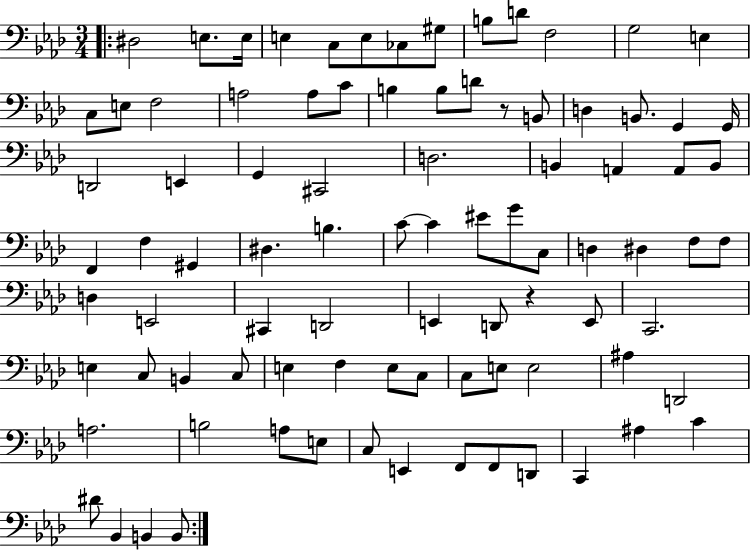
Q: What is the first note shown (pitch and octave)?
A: D#3